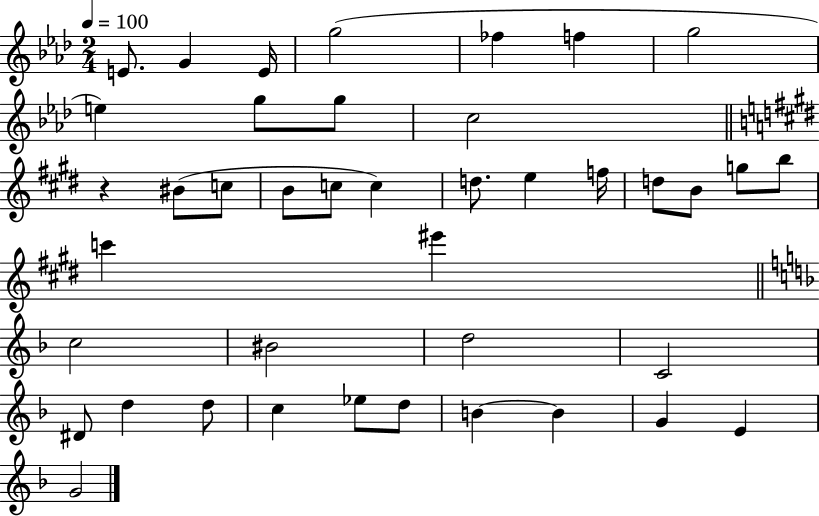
{
  \clef treble
  \numericTimeSignature
  \time 2/4
  \key aes \major
  \tempo 4 = 100
  e'8. g'4 e'16 | g''2( | fes''4 f''4 | g''2 | \break e''4) g''8 g''8 | c''2 | \bar "||" \break \key e \major r4 bis'8( c''8 | b'8 c''8 c''4) | d''8. e''4 f''16 | d''8 b'8 g''8 b''8 | \break c'''4 eis'''4 | \bar "||" \break \key f \major c''2 | bis'2 | d''2 | c'2 | \break dis'8 d''4 d''8 | c''4 ees''8 d''8 | b'4~ b'4 | g'4 e'4 | \break g'2 | \bar "|."
}